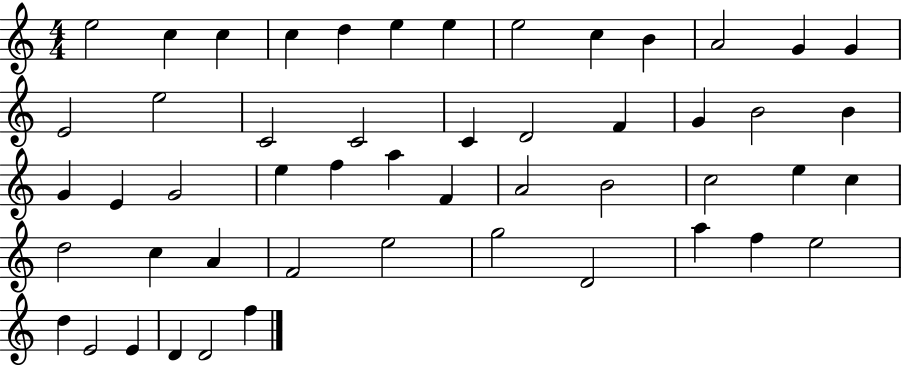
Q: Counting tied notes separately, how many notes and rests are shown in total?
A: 51